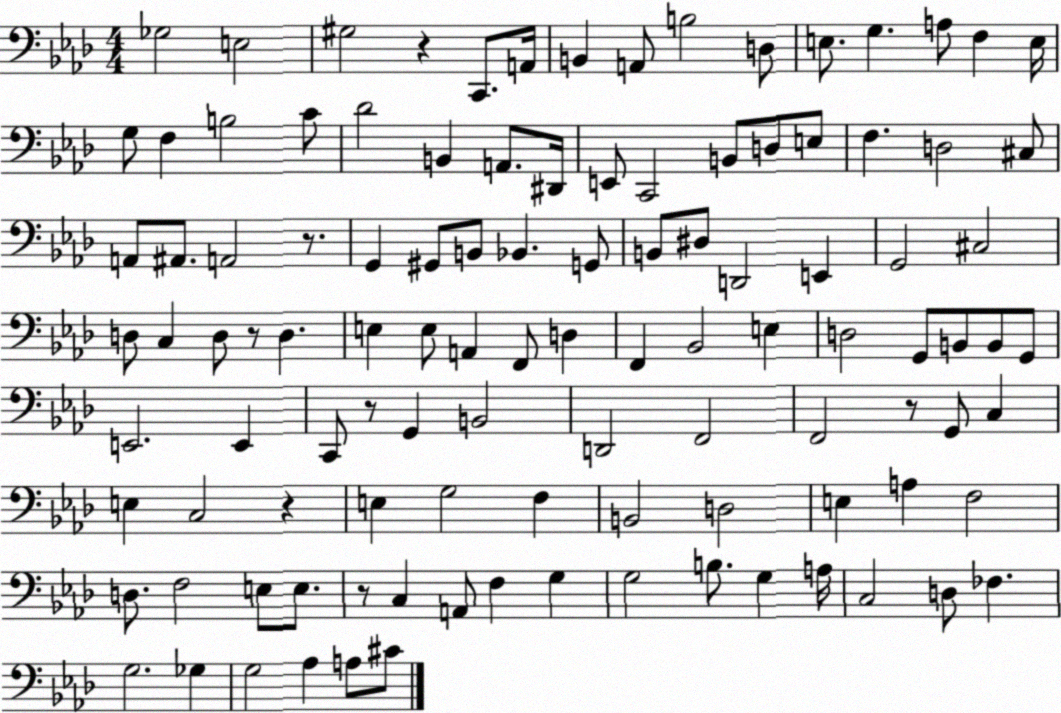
X:1
T:
M:4/4
L:1/8
K:Ab clef=bass
_G,4 =E,4 | ^G,4 z2 C,,3/2 =A,,/2 | =B,,2 =A,, =B,4 =D, | =E,3/2 G,3 =A, F,2 =E,/2 |
G, F,2 =B,4 C | D4 =B,,2 =A,,3/2 ^D,,/2 | =E,, C,,4 =B,, =D, =E, | F,3 =D,4 ^C, |
=A,, ^A,,3/2 =A,,4 z3/2 | G,,2 ^G,, =B,, _B,,3 =G,, | =B,, ^D, =D,,4 =E,,2 | G,,4 ^C,4 |
=D, C,2 =D, z =D,3 | =E,2 =E, =A,,2 F,, =D,2 | F,,2 B,,4 =E,2 | =D,4 G,, =B,, =B,, G,, |
=E,,6 =E,,2 | C,, z G,,2 =B,,4 | =D,,4 F,,4 | F,,4 z G,, C,2 |
=E,2 C,4 z2 | =E,2 G,4 F,2 | =B,,4 =D,4 | =E,2 =A,2 F,4 |
=D,3/2 F,4 =E, =E,3/2 | z C,2 =A,, F,2 G,2 | G,4 =B,3/2 G,2 =A,/2 | C,4 =D, _F,3 |
G,6 _G,2 | G,4 A,2 =A, ^C |]